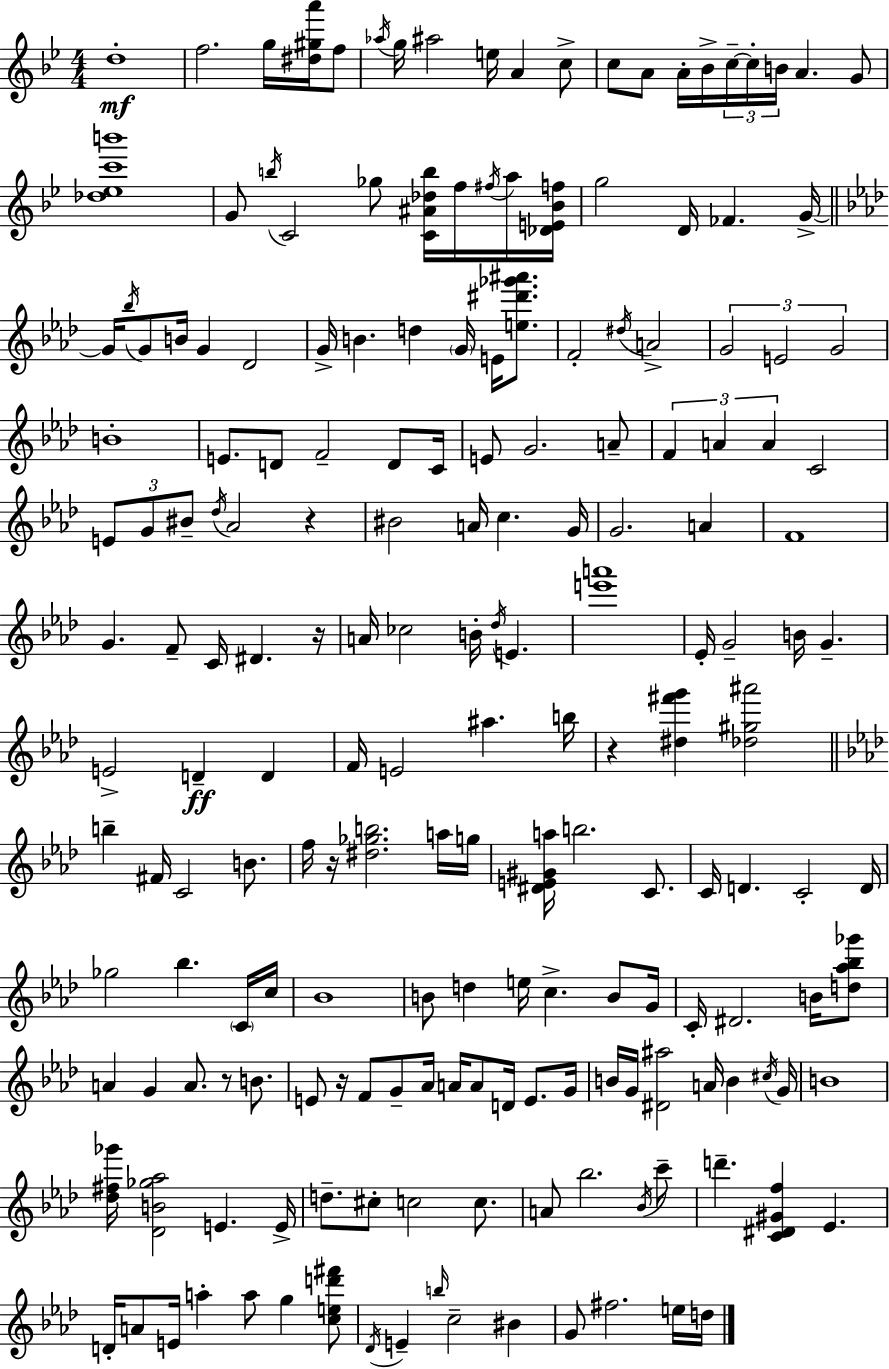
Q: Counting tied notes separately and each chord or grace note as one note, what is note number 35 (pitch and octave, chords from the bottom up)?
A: G4